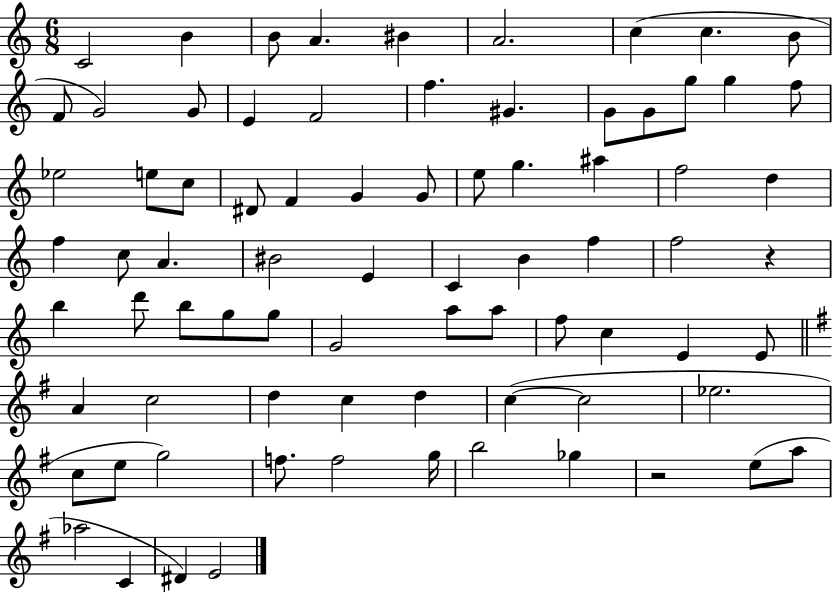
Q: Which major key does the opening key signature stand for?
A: C major